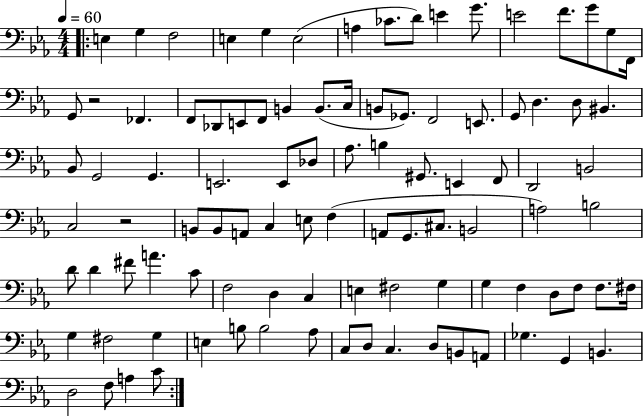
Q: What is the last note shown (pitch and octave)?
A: C4